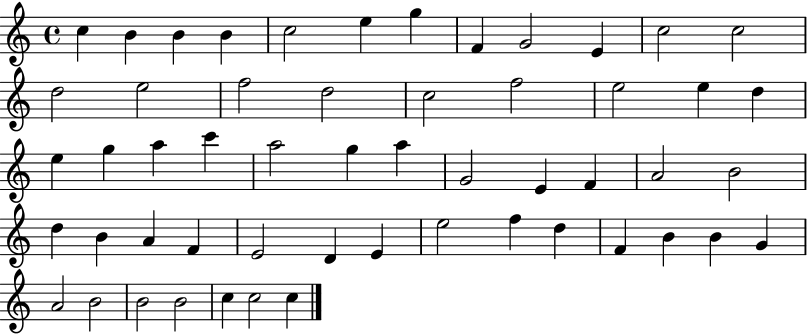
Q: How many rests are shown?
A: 0